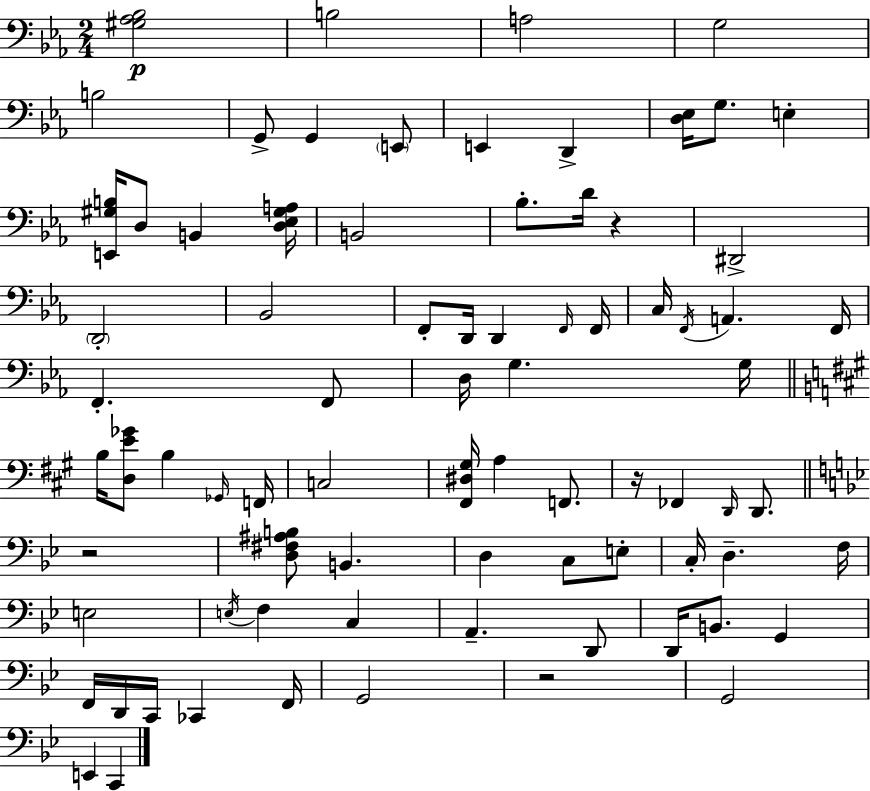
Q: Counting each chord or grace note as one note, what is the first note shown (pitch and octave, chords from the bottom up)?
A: [G#3,Ab3,Bb3]